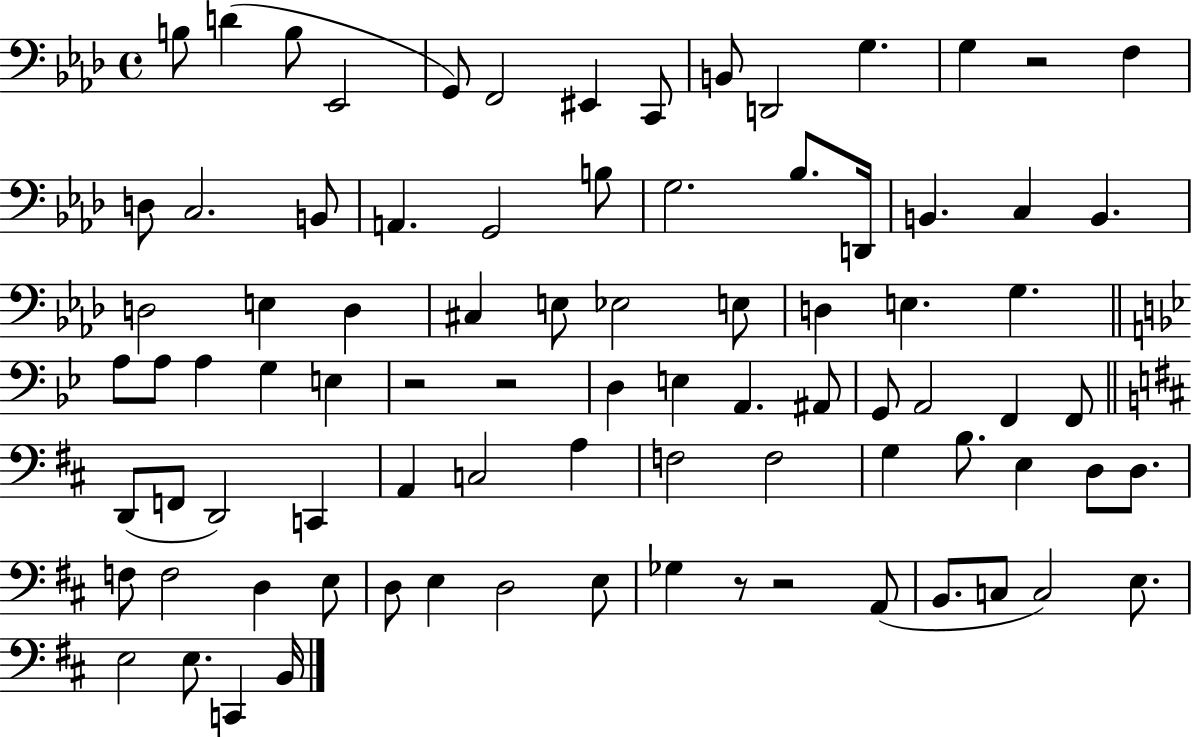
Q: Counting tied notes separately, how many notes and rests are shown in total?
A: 85